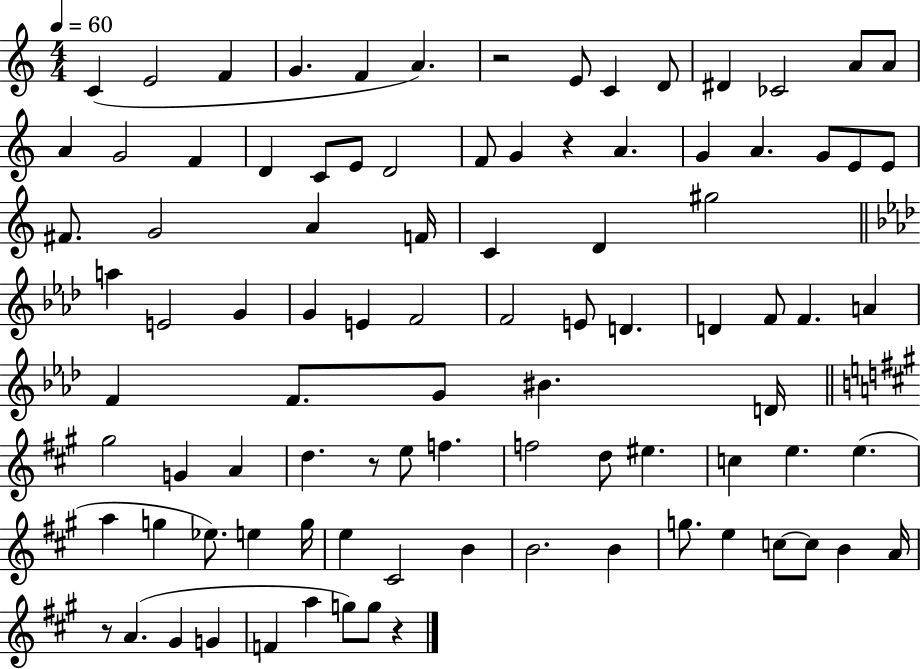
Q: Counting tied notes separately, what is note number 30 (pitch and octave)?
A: G4